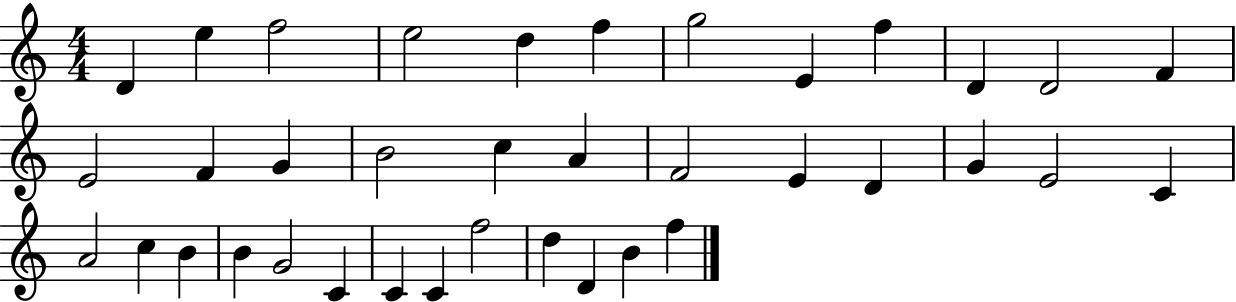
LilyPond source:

{
  \clef treble
  \numericTimeSignature
  \time 4/4
  \key c \major
  d'4 e''4 f''2 | e''2 d''4 f''4 | g''2 e'4 f''4 | d'4 d'2 f'4 | \break e'2 f'4 g'4 | b'2 c''4 a'4 | f'2 e'4 d'4 | g'4 e'2 c'4 | \break a'2 c''4 b'4 | b'4 g'2 c'4 | c'4 c'4 f''2 | d''4 d'4 b'4 f''4 | \break \bar "|."
}